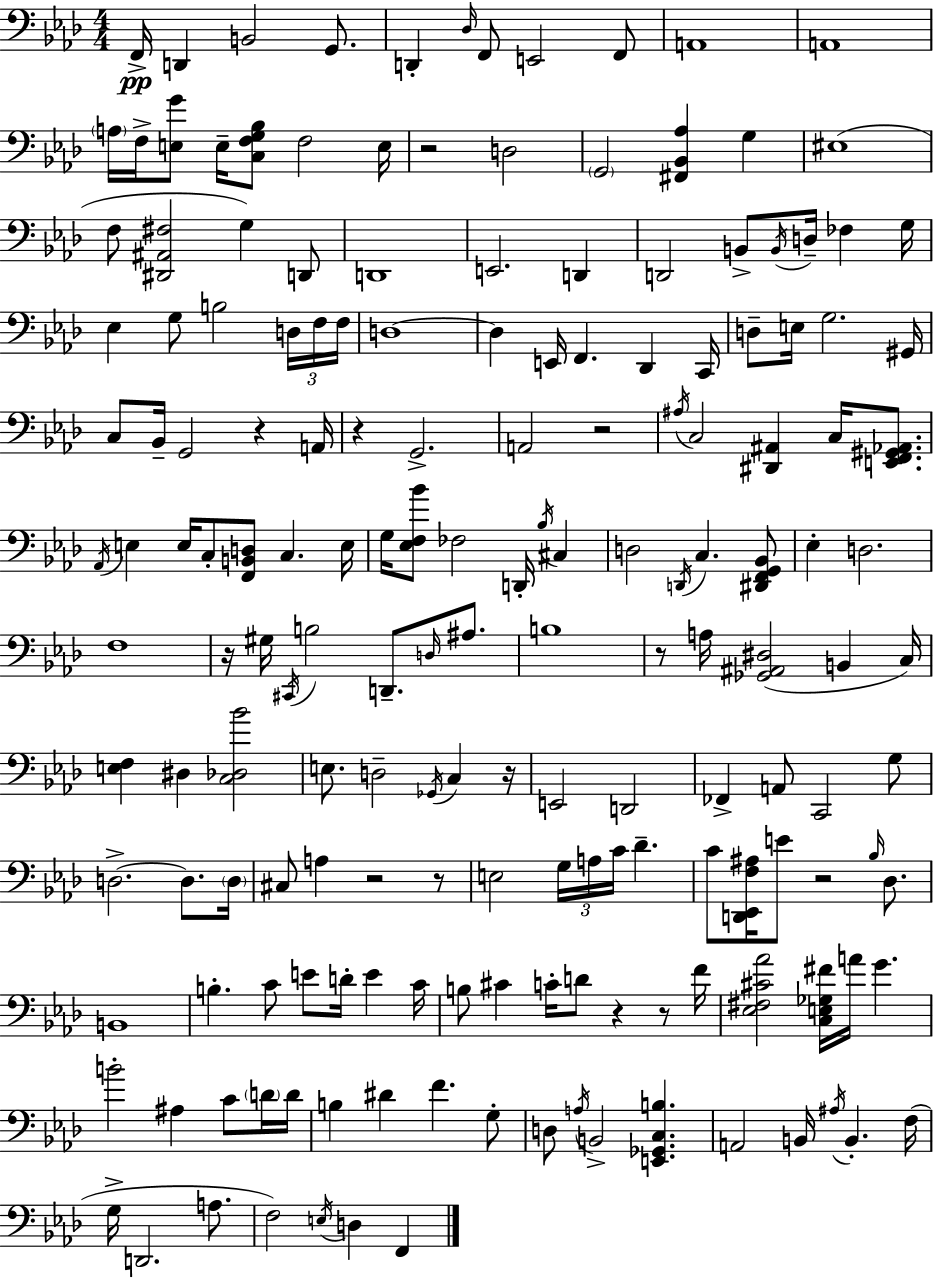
X:1
T:
M:4/4
L:1/8
K:Ab clef=bass
!pp!!accent!F,,/2 =D,,2 =B,,4 G,,3/2 | .=D,,2 {_D,/2} F,, =E,,4 F,, | =A,,8 | =A,,8 |
=A,/2 !accent!F,/2 [=E,G] !tenuto!=E,/2 [C,F,G,B,] F,4 =E,/2 | z4 =D,4 | G,,4 [^F,,B,,A,]2 G,2 | (^E,8 |
F, [^D,,^A,,^F,]4 G,2) =D,, | =D,,8 | =E,,6 =D,,2 | =D,,4 !accent!=B,, {/=B,,/2} !tenuto!=D,/2 _F,2 G,/2 |
E,2 G, =B,4 (3=D,/2 F,/2 F,/2 | =D,8- | =D,2 =E,,/2 F,,3 _D,,2 C,,/2 | !tenuto!=D, =E,/2 G,6 ^G,,/2 |
C, !tenuto!B,,/2 G,,4 z2 =A,,/2 | z2 !accent!G,,6 | =A,,4 z4 | {/^A,/2} C,4 [^D,,^A,,]2 C,/2 [=E,,F,,^G,,_A,,]3/2 |
{/A,,/2} =E,2 =E,/2 .C, [F,,=B,,=D,] C,3 =E,/2 | G,/2 [E,F,B] _F,4 .=D,,/2 {/B,/2} ^C,2 | =D,4 {/=D,,/2} C,3 [^D,,F,,G,,B,,] | .E,2 =D,6 |
F,8 | z/2 ^G,/2 {/^C,,/2} =B,4 !tenuto!=D,,3/2 {=D,/2} ^A,3/2 | =B,8 | z =A,/2 ([_G,,^A,,^D,]4 =B,,2 C,/2) |
[=E,F,]2 ^D,2 [C,_D,B]4 | =E,3/2 !tenuto!=D,4 {/_G,,/2} C,2 z/2 | =E,,4 =D,,4 | !accent!_F,,2 =A,, C,,4 G, |
!accent!=D,6- =D,3/2 =D,/2 | ^C, =A,2 z4 z | =E,4 (3G,/2 =A,/2 C/2 !tenuto!D3 | C [=D,,E,,F,^A,]/2 =E z4 {B,/2} _D,3/2 |
=B,,8 | .=B,3 C =E .=D/2 =E2 C/2 | =B, ^C2 .=C/2 =D z2 z F/2 | [E,^F,^CA]4 [=C,=E,_G,^F]/2 =A/2 =G3 |
.=B4 ^A,2 C =D/2 =D/2 | =B,2 ^D2 F3 .G, | =D, {/=A,/2} !accent!=B,,4 [=E,,_G,,C,=B,]3 | =A,,4 =B,,/2 {/^A,/2} .=B,,3 (F,/2 |
!accent!G,/2 =D,,6 =A,3/2 | F,4) {/=E,/2} =D,2 F,,2 |]